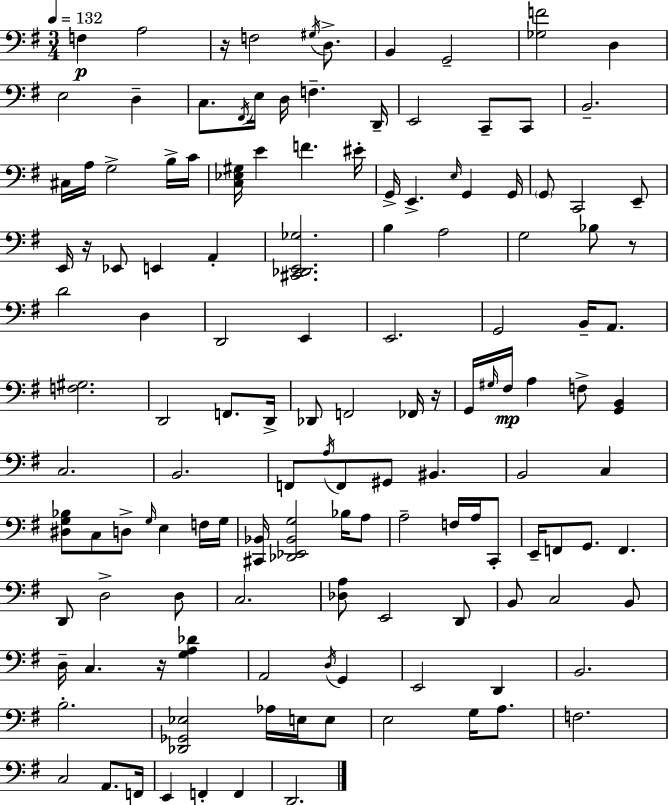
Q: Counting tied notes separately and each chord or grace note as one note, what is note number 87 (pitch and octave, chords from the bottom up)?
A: Bb3